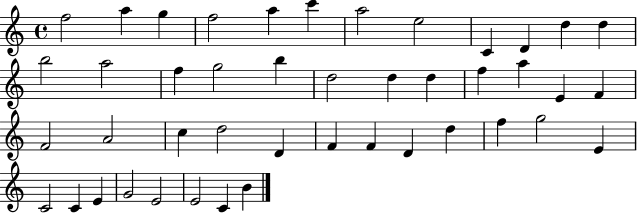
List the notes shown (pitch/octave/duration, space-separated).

F5/h A5/q G5/q F5/h A5/q C6/q A5/h E5/h C4/q D4/q D5/q D5/q B5/h A5/h F5/q G5/h B5/q D5/h D5/q D5/q F5/q A5/q E4/q F4/q F4/h A4/h C5/q D5/h D4/q F4/q F4/q D4/q D5/q F5/q G5/h E4/q C4/h C4/q E4/q G4/h E4/h E4/h C4/q B4/q